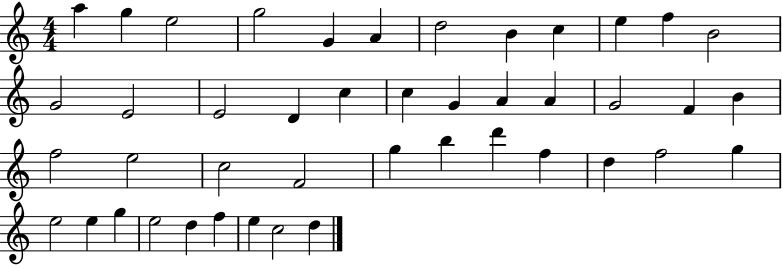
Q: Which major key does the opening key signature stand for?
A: C major